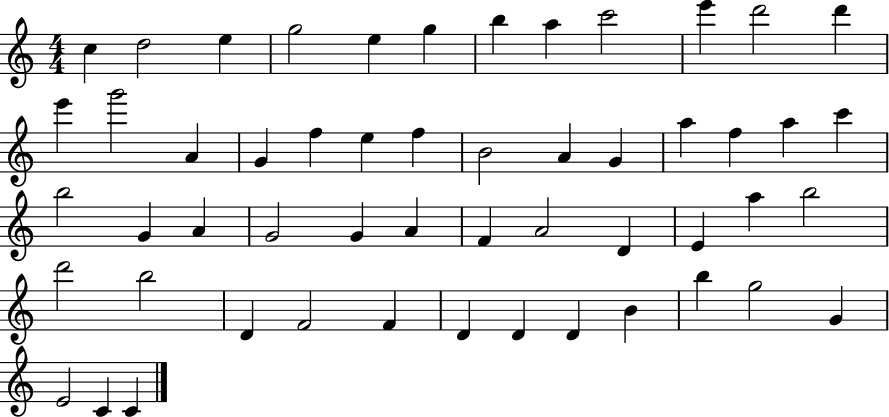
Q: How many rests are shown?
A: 0